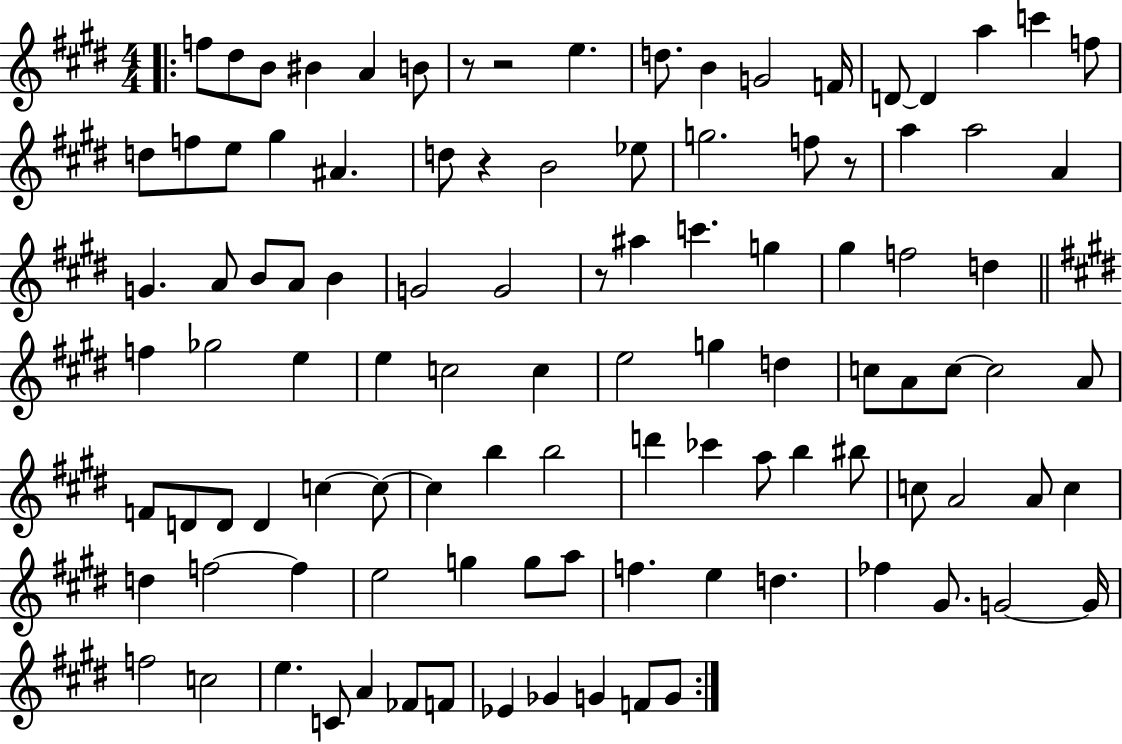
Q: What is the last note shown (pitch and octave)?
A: G4